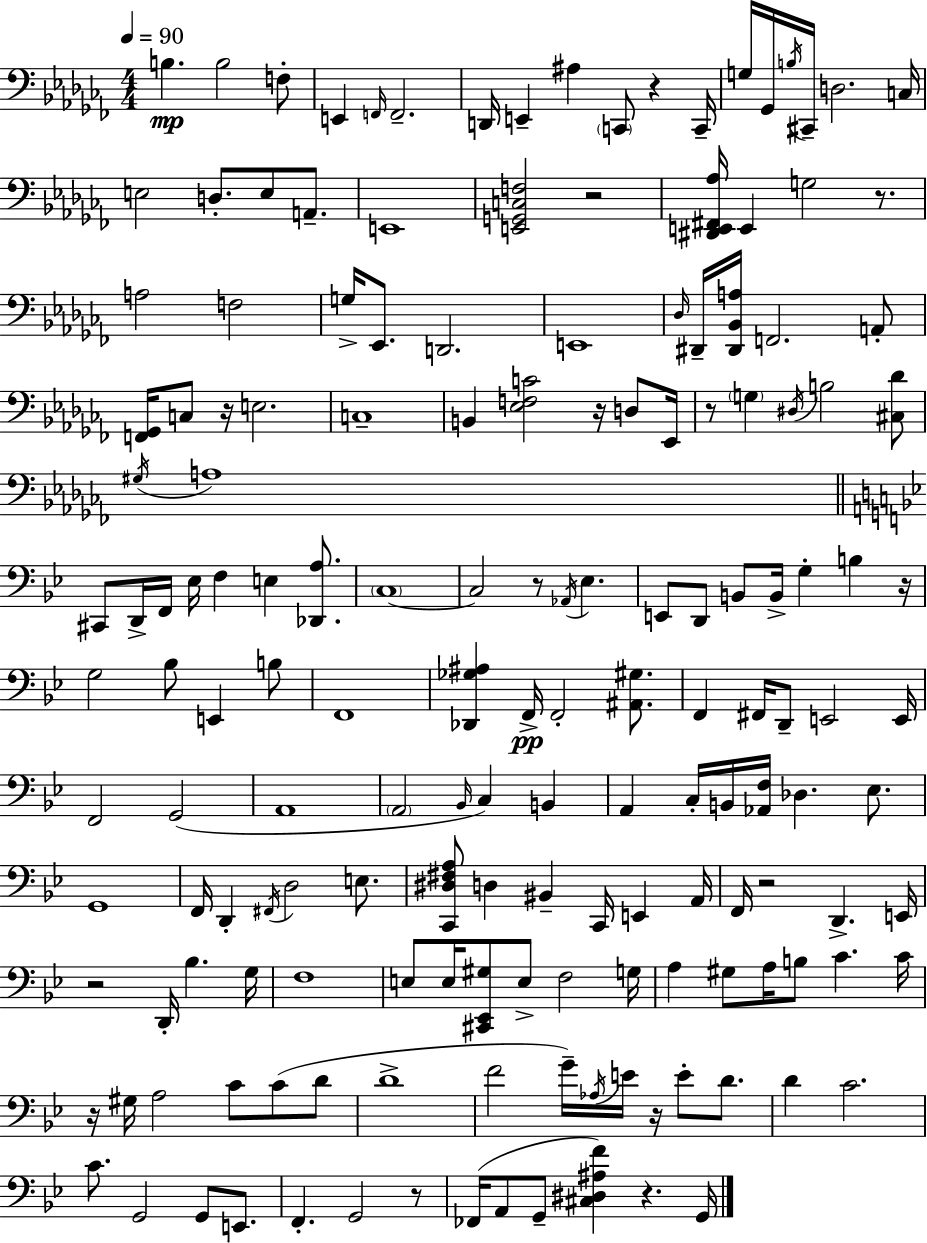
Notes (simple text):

B3/q. B3/h F3/e E2/q {F2/s} F2/h. D2/s E2/q A#3/q C2/e R/q C2/s G3/s Gb2/s {B3/s} C#2/s D3/h. C3/s E3/h D3/e. E3/e A2/e. E2/w [E2,G2,C3,F3]/h R/h [D#2,E2,F#2,Ab3]/s E2/q G3/h R/e. A3/h F3/h G3/s Eb2/e. D2/h. E2/w {Db3/s} D#2/s [D#2,Bb2,A3]/s F2/h. A2/e [F2,Gb2]/s C3/e R/s E3/h. C3/w B2/q [Eb3,F3,C4]/h R/s D3/e Eb2/s R/e G3/q {D#3/s} B3/h [C#3,Db4]/e {G#3/s} A3/w C#2/e D2/s F2/s Eb3/s F3/q E3/q [Db2,A3]/e. C3/w C3/h R/e {Ab2/s} Eb3/q. E2/e D2/e B2/e B2/s G3/q B3/q R/s G3/h Bb3/e E2/q B3/e F2/w [Db2,Gb3,A#3]/q F2/s F2/h [A#2,G#3]/e. F2/q F#2/s D2/e E2/h E2/s F2/h G2/h A2/w A2/h {Bb2/s} C3/q B2/q A2/q C3/s B2/s [Ab2,F3]/s Db3/q. Eb3/e. G2/w F2/s D2/q {F#2/s} D3/h E3/e. [C2,D#3,F#3,A3]/e D3/q B#2/q C2/s E2/q A2/s F2/s R/h D2/q. E2/s R/h D2/s Bb3/q. G3/s F3/w E3/e E3/s [C#2,Eb2,G#3]/e E3/e F3/h G3/s A3/q G#3/e A3/s B3/e C4/q. C4/s R/s G#3/s A3/h C4/e C4/e D4/e D4/w F4/h G4/s {Ab3/s} E4/s R/s E4/e D4/e. D4/q C4/h. C4/e. G2/h G2/e E2/e. F2/q. G2/h R/e Fb2/s A2/e G2/e [C#3,D#3,A#3,F4]/q R/q. G2/s